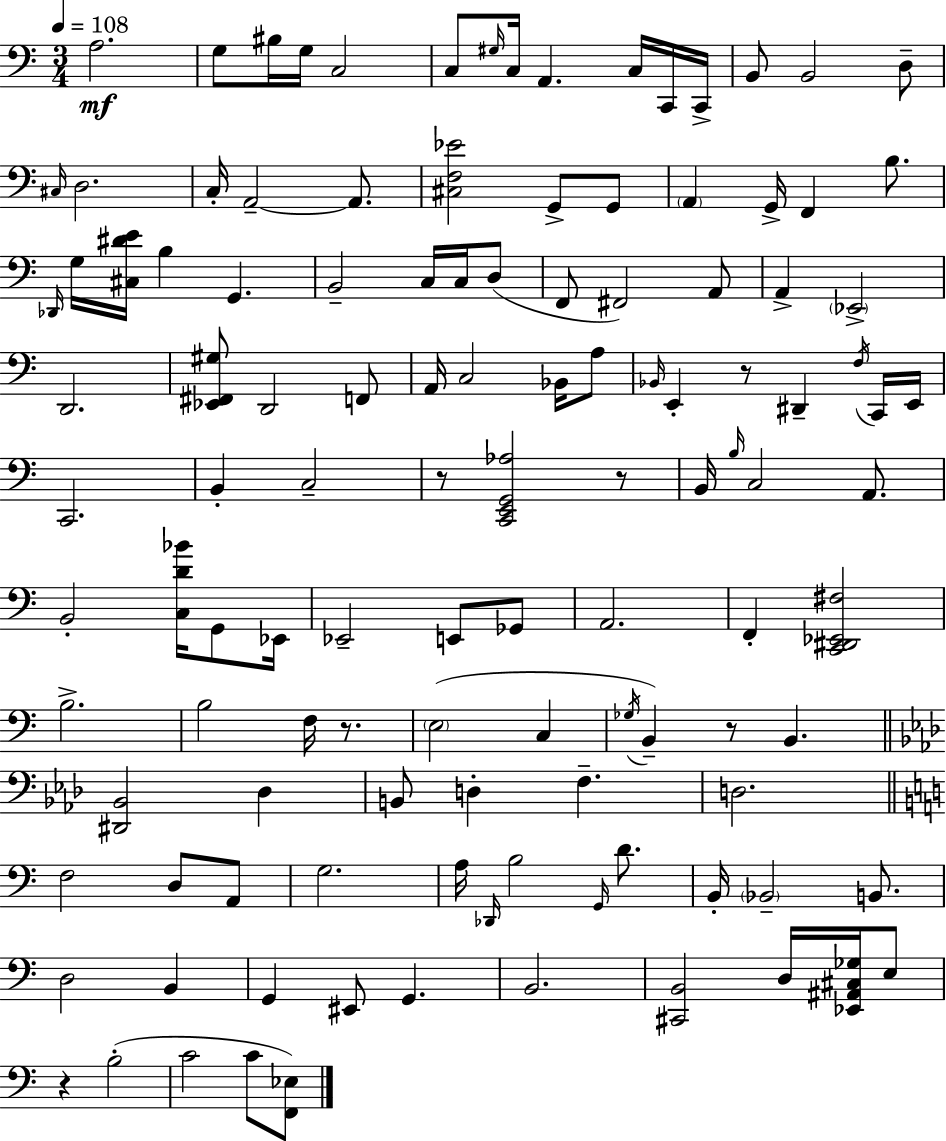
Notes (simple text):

A3/h. G3/e B#3/s G3/s C3/h C3/e {G#3/s} C3/s A2/q. C3/s C2/s C2/s B2/e B2/h D3/e {C#3/s} D3/h. C3/s A2/h A2/e. [C#3,F3,Eb4]/h G2/e G2/e A2/q G2/s F2/q B3/e. {Db2/s} G3/s [C#3,D#4,E4]/s B3/q G2/q. B2/h C3/s C3/s D3/e F2/e F#2/h A2/e A2/q Eb2/h D2/h. [Eb2,F#2,G#3]/e D2/h F2/e A2/s C3/h Bb2/s A3/e {Bb2/s} E2/q R/e D#2/q {F3/s} C2/s E2/s C2/h. B2/q C3/h R/e [C2,E2,G2,Ab3]/h R/e B2/s {B3/s} C3/h A2/e. B2/h [C3,D4,Bb4]/s G2/e Eb2/s Eb2/h E2/e Gb2/e A2/h. F2/q [C2,D#2,Eb2,F#3]/h B3/h. B3/h F3/s R/e. E3/h C3/q {Gb3/s} B2/q R/e B2/q. [D#2,Bb2]/h Db3/q B2/e D3/q F3/q. D3/h. F3/h D3/e A2/e G3/h. A3/s {Db2/s} B3/h {G2/s} D4/e. B2/s Bb2/h B2/e. D3/h B2/q G2/q E#2/e G2/q. B2/h. [C#2,B2]/h D3/s [Eb2,A#2,C#3,Gb3]/s E3/e R/q B3/h C4/h C4/e [F2,Eb3]/e